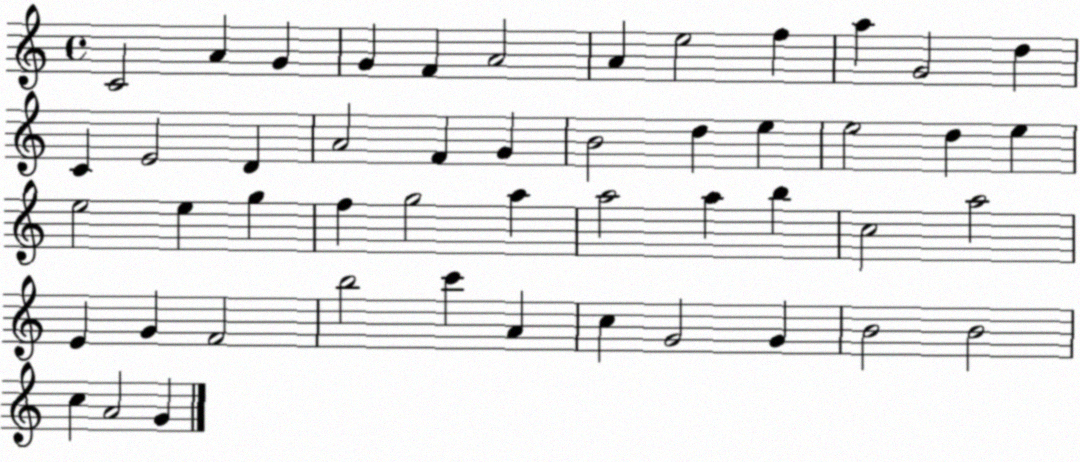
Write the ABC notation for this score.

X:1
T:
M:C
L:1/8
K:C
C4 A2 G2 | G2 F2 A4 | A2 e4 f2 | a2 G4 d2 |
C2 E4 D2 | A4 F2 G2 | B4 d2 e2 | e4 d2 e2 |
e4 e2 g2 | f2 g4 a2 | a4 a2 b2 | c4 a4 |
E2 G2 F4 | b4 c'2 A2 | c2 G4 G2 | B4 B4 |
c2 A4 G2 |]